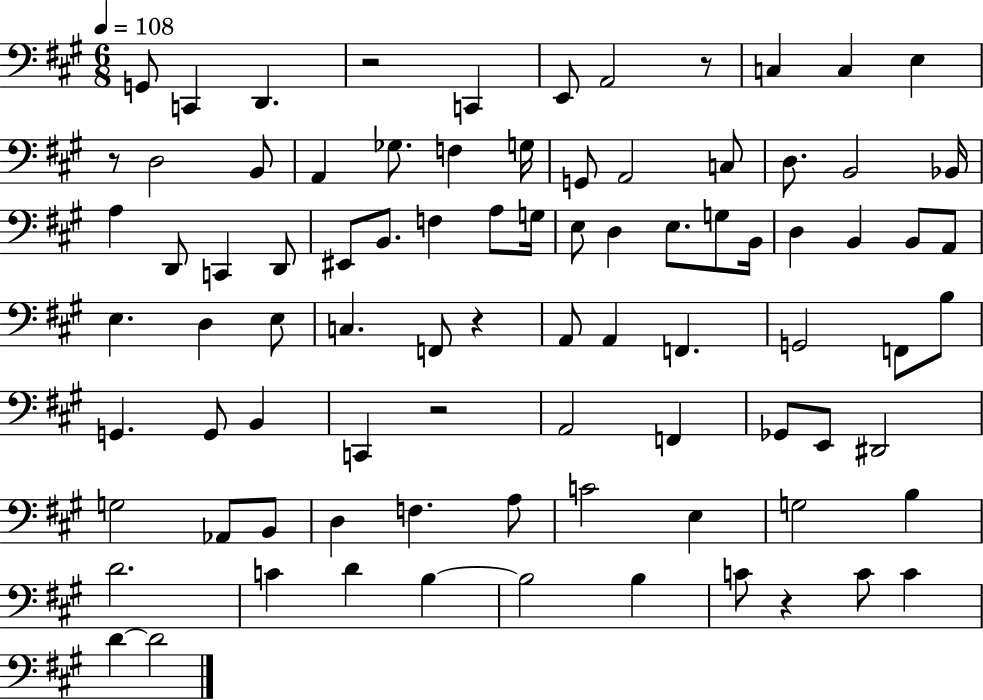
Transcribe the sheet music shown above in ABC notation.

X:1
T:
M:6/8
L:1/8
Q:1/4=108
K:A clef=bass
=G,, =C,,2 D,,3 | z4 =C,,2 | E,, A,,4 z | =C,2 =C,2 E,2 |
z D,4 B,, | A,,2 _G,3/2 =F,2 =G,/2 | =G,, A,,4 =C, | D,3/2 B,,4 _B,,/2 |
A,2 D,, =C,,2 D,, | ^E,, B,,3/2 =F,2 A, =G,/2 | E, D,2 E,3/2 =G, B,,/2 | D,2 B,,2 B,, A,, |
E,3 D,2 E, | =C,3 =F,, z2 | A,, A,,2 =F,,3 | =G,,4 =F,, B, |
=G,,3 =G,, B,,2 | =C,,2 z4 | A,,4 =F,,2 | _G,, E,, ^D,,4 |
=G,4 _A,, B,, | D,2 =F,3 A, | =C4 E,2 | =G,4 B,2 |
D6 | =C2 D2 B,2- | B,4 B,2 | =C z2 =C =C2 |
D2- D4 |]